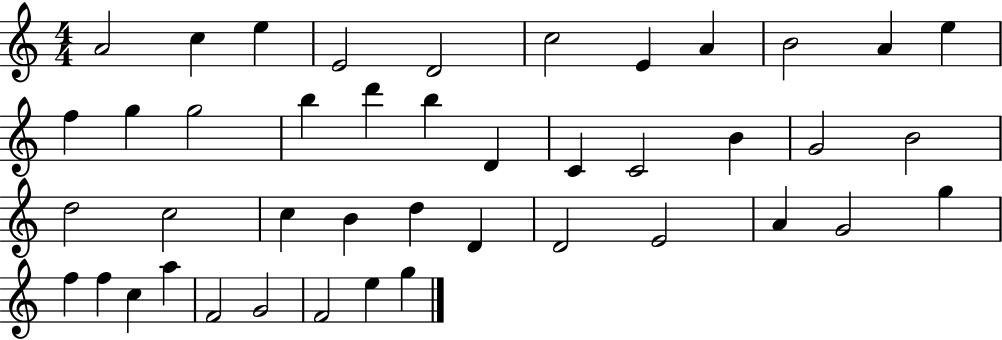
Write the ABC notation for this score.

X:1
T:
M:4/4
L:1/8
K:C
A4 c2 e2 | E4 D4 | c4 E2 A2 | B4 A2 e2 |
f2 g2 g4 | b2 d'2 b2 D2 | C2 C4 B2 | G4 B4 |
d4 c4 | c2 B2 d2 D2 | D4 E4 | A2 G4 g2 |
f2 f2 c2 a2 | F4 G4 | F4 e2 g2 |]